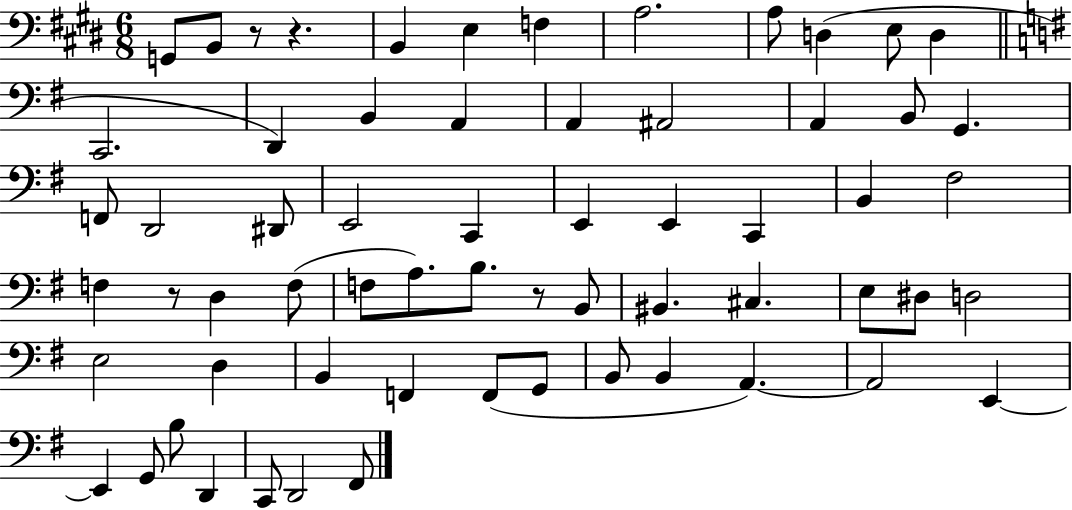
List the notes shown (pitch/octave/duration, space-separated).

G2/e B2/e R/e R/q. B2/q E3/q F3/q A3/h. A3/e D3/q E3/e D3/q C2/h. D2/q B2/q A2/q A2/q A#2/h A2/q B2/e G2/q. F2/e D2/h D#2/e E2/h C2/q E2/q E2/q C2/q B2/q F#3/h F3/q R/e D3/q F3/e F3/e A3/e. B3/e. R/e B2/e B#2/q. C#3/q. E3/e D#3/e D3/h E3/h D3/q B2/q F2/q F2/e G2/e B2/e B2/q A2/q. A2/h E2/q E2/q G2/e B3/e D2/q C2/e D2/h F#2/e